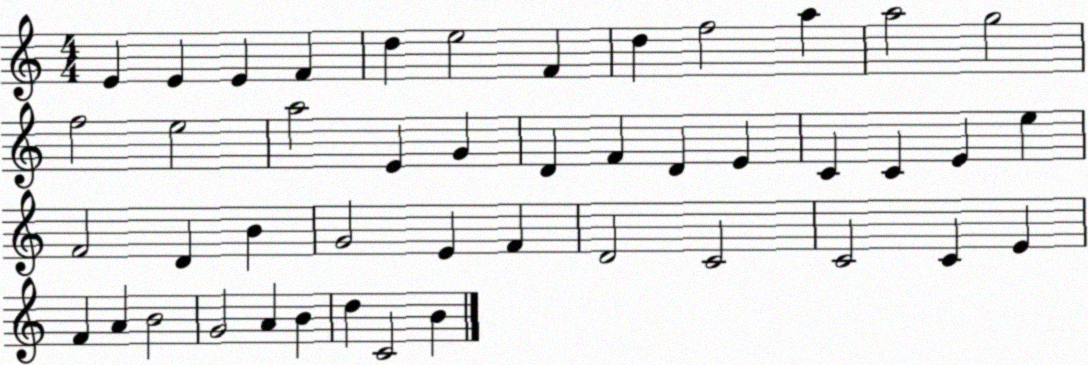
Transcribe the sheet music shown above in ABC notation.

X:1
T:
M:4/4
L:1/8
K:C
E2 E2 E2 F2 | d2 e4 F2 | d2 f4 a2 | a4 g4 |
f4 e4 | a4 E2 G2 | D2 F2 D2 E2 | C2 C2 E2 e2 |
F4 D2 B2 | G4 E2 F2 | D4 C4 | C4 C2 E2 |
F2 A2 B4 | G4 A2 B2 | d2 C4 B2 |]